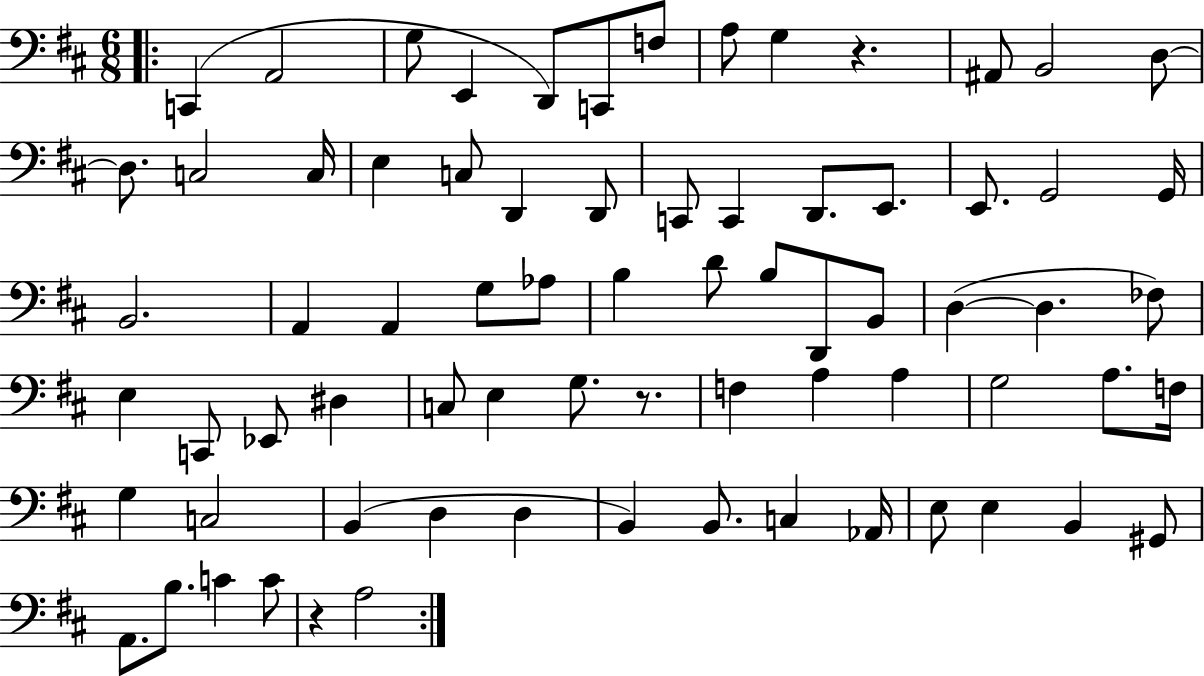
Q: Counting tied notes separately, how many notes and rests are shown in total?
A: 73